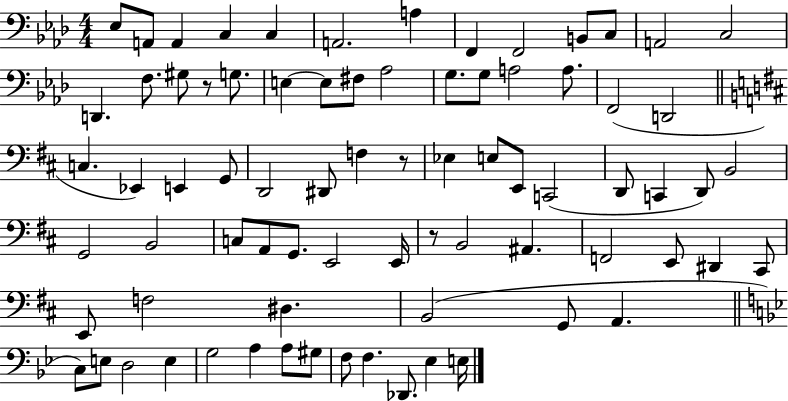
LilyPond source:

{
  \clef bass
  \numericTimeSignature
  \time 4/4
  \key aes \major
  ees8 a,8 a,4 c4 c4 | a,2. a4 | f,4 f,2 b,8 c8 | a,2 c2 | \break d,4. f8. gis8 r8 g8. | e4~ e8 fis8 aes2 | g8. g8 a2 a8. | f,2( d,2 | \break \bar "||" \break \key d \major c4. ees,4) e,4 g,8 | d,2 dis,8 f4 r8 | ees4 e8 e,8 c,2( | d,8 c,4 d,8) b,2 | \break g,2 b,2 | c8 a,8 g,8. e,2 e,16 | r8 b,2 ais,4. | f,2 e,8 dis,4 cis,8 | \break e,8 f2 dis4. | b,2( g,8 a,4. | \bar "||" \break \key g \minor c8) e8 d2 e4 | g2 a4 a8 gis8 | f8 f4. des,8. ees4 e16 | \bar "|."
}